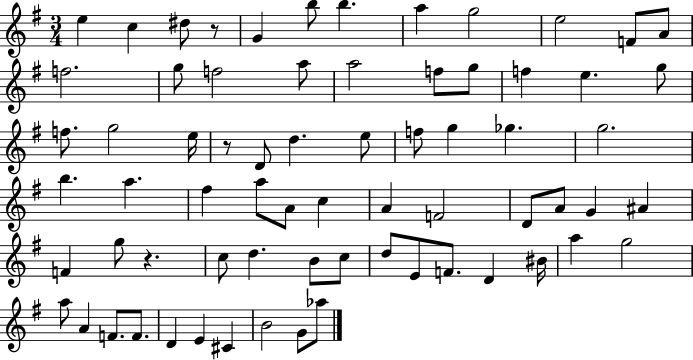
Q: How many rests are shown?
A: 3